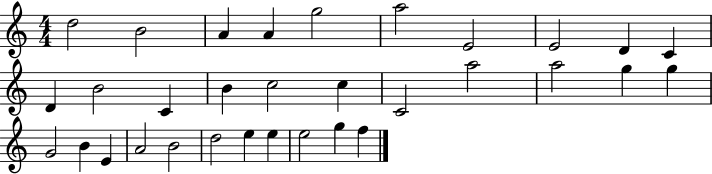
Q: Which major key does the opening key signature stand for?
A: C major